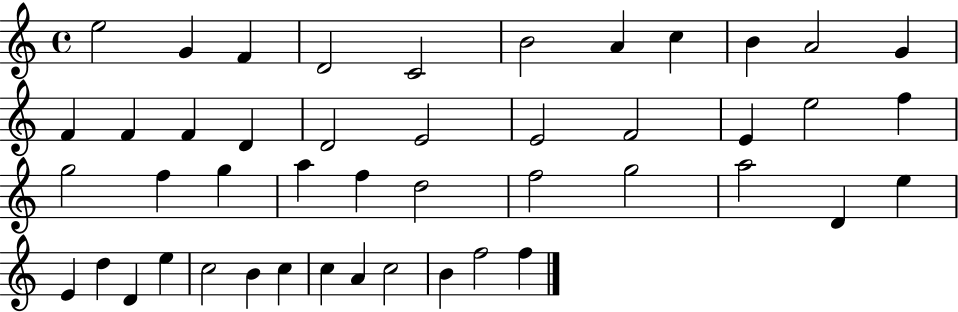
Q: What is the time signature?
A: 4/4